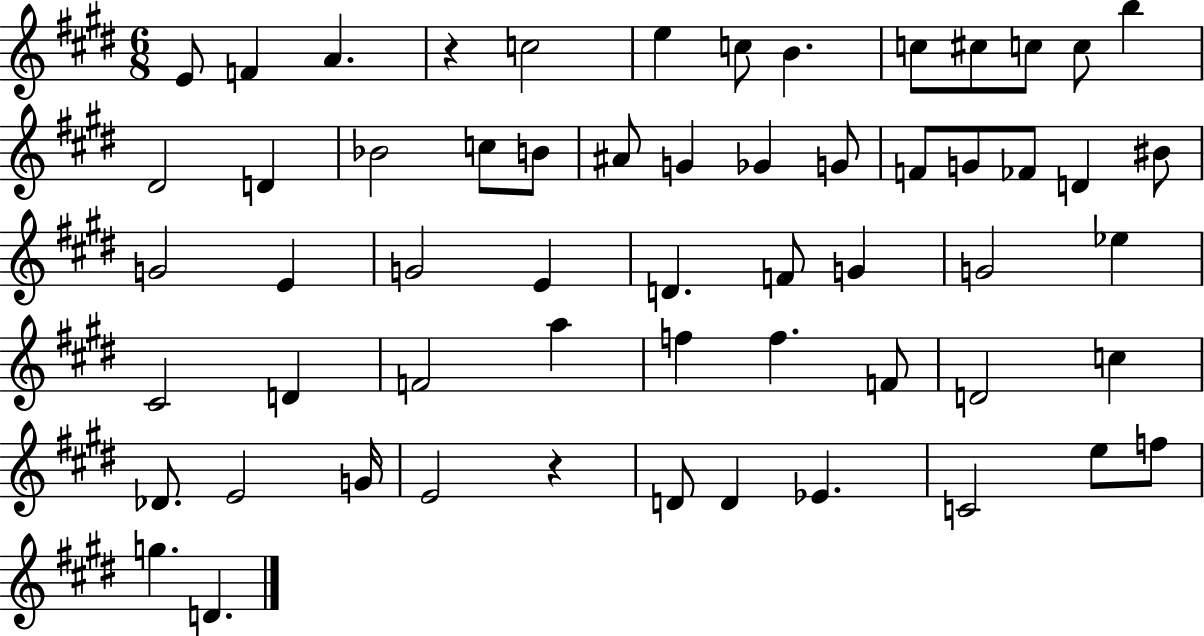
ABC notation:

X:1
T:
M:6/8
L:1/8
K:E
E =F2 A3 | z2 =c4 | e2 =c B3 | =c ^c =c =c b2 |
D4 =D2 | _B4 =c =B | ^A =G2 _G2 =G | =F =G _F =D2 ^B |
=G4 E2 | =G4 E2 | =D3 =F =G2 | =G4 _e2 |
C4 =D2 | =F4 a2 | =f2 =f3 =F | =D4 =c2 |
_D3/2 E4 =G/2 | E4 z2 | =D =D2 _E3 | =C4 e =f |
=g3 =D3 |]